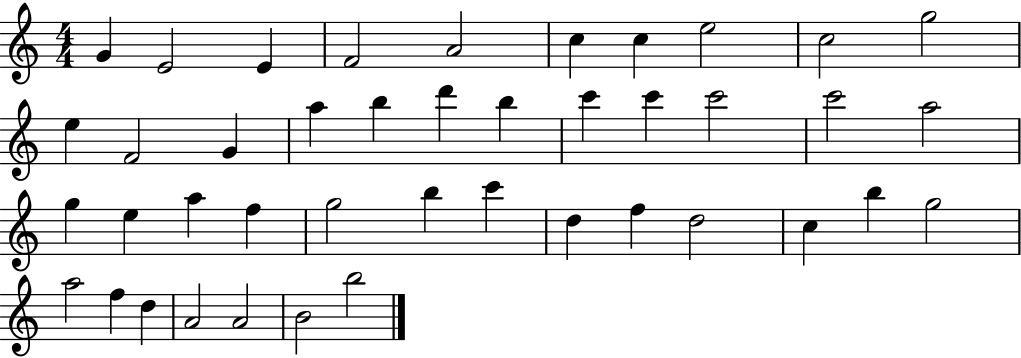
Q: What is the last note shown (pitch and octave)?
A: B5